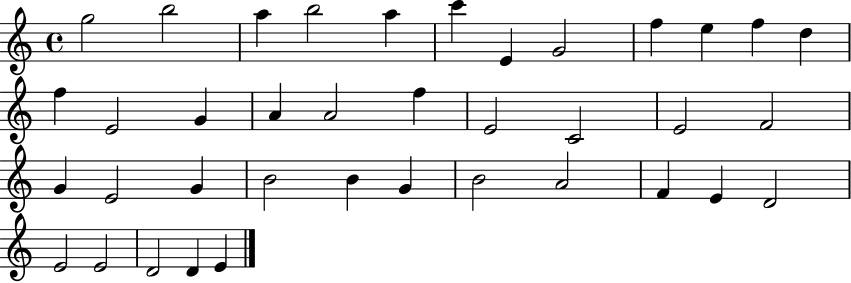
G5/h B5/h A5/q B5/h A5/q C6/q E4/q G4/h F5/q E5/q F5/q D5/q F5/q E4/h G4/q A4/q A4/h F5/q E4/h C4/h E4/h F4/h G4/q E4/h G4/q B4/h B4/q G4/q B4/h A4/h F4/q E4/q D4/h E4/h E4/h D4/h D4/q E4/q